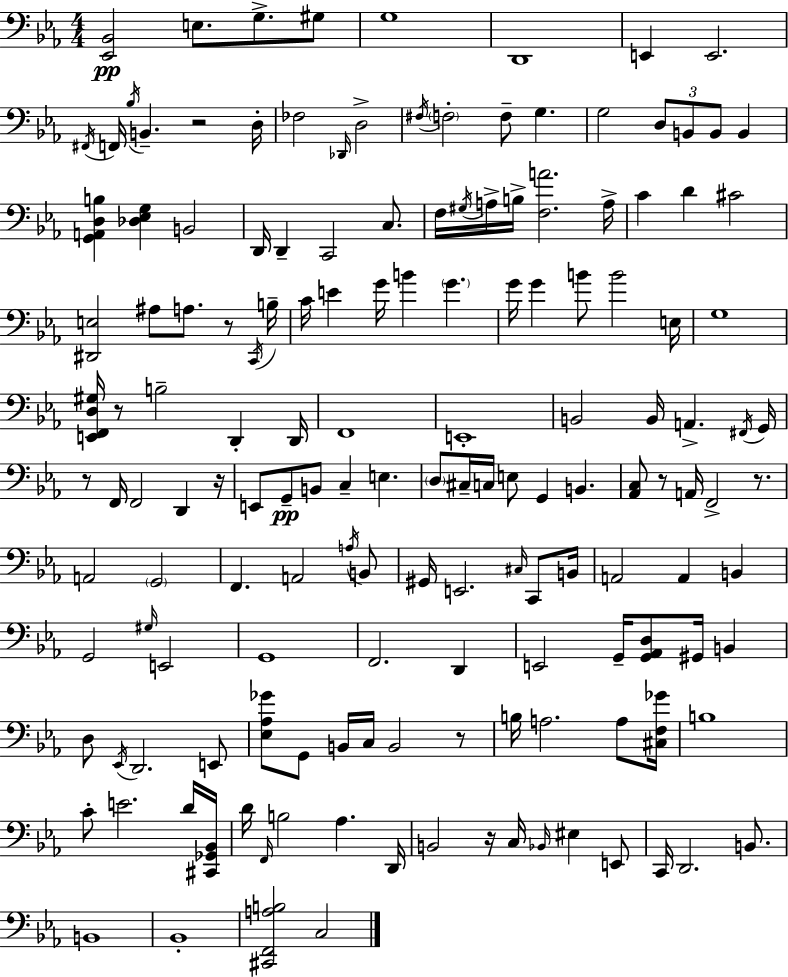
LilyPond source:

{
  \clef bass
  \numericTimeSignature
  \time 4/4
  \key c \minor
  <ees, bes,>2\pp e8. g8.-> gis8 | g1 | d,1 | e,4 e,2. | \break \acciaccatura { fis,16 } f,16 \acciaccatura { bes16 } b,4.-- r2 d16-. | fes2 \grace { des,16 } d2-> | \acciaccatura { fis16 } \parenthesize f2-. f8-- g4. | g2 \tuplet 3/2 { d8 b,8 b,8 } b,4 | \break <g, a, d b>4 <des ees g>4 b,2 | d,16 d,4-- c,2 c8. | f16 \acciaccatura { gis16 } a16-> b16-> <f a'>2. a16-> | c'4 d'4 cis'2 | \break <dis, e>2 ais8 a8. r8 \acciaccatura { c,16 } b16-- | c'16 e'4 g'16 b'4 \parenthesize g'4. | g'16 g'4 b'8 b'2 e16 | g1 | \break <e, f, d gis>16 r8 b2-- d,4-. d,16 | f,1 | e,1-. | b,2 b,16 a,4.-> \acciaccatura { fis,16 } g,16 | \break r8 f,16 f,2 d,4 r16 | e,8 g,8--\pp b,8 c4-- e4. | \parenthesize d8 cis16-- c16 e8 g,4 b,4. | <aes, c>8 r8 a,16 f,2-> r8. | \break a,2 \parenthesize g,2 | f,4. a,2 \acciaccatura { a16 } b,8 | gis,16 e,2. \grace { cis16 } c,8 b,16 | a,2 a,4 b,4 | \break g,2 \grace { gis16 } e,2 | g,1 | f,2. d,4 | e,2 g,16-- <g, aes, d>8 gis,16 b,4 | \break d8 \acciaccatura { ees,16 } d,2. e,8 | <ees aes ges'>8 g,8 b,16 c16 b,2 r8 | b16 a2. a8 <cis f ges'>16 | b1 | \break c'8-. e'2. d'16 <cis, ges, bes,>16 | d'16 \grace { f,16 } b2 aes4. d,16 | b,2 r16 c16 \grace { bes,16 } eis4 e,8 | c,16 d,2. b,8. | \break b,1 | bes,1-. | <cis, f, a b>2 c2 | \bar "|."
}